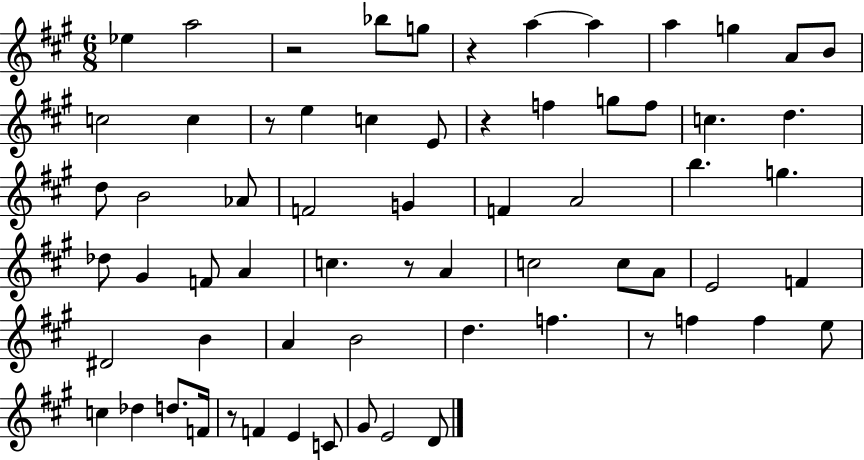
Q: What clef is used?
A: treble